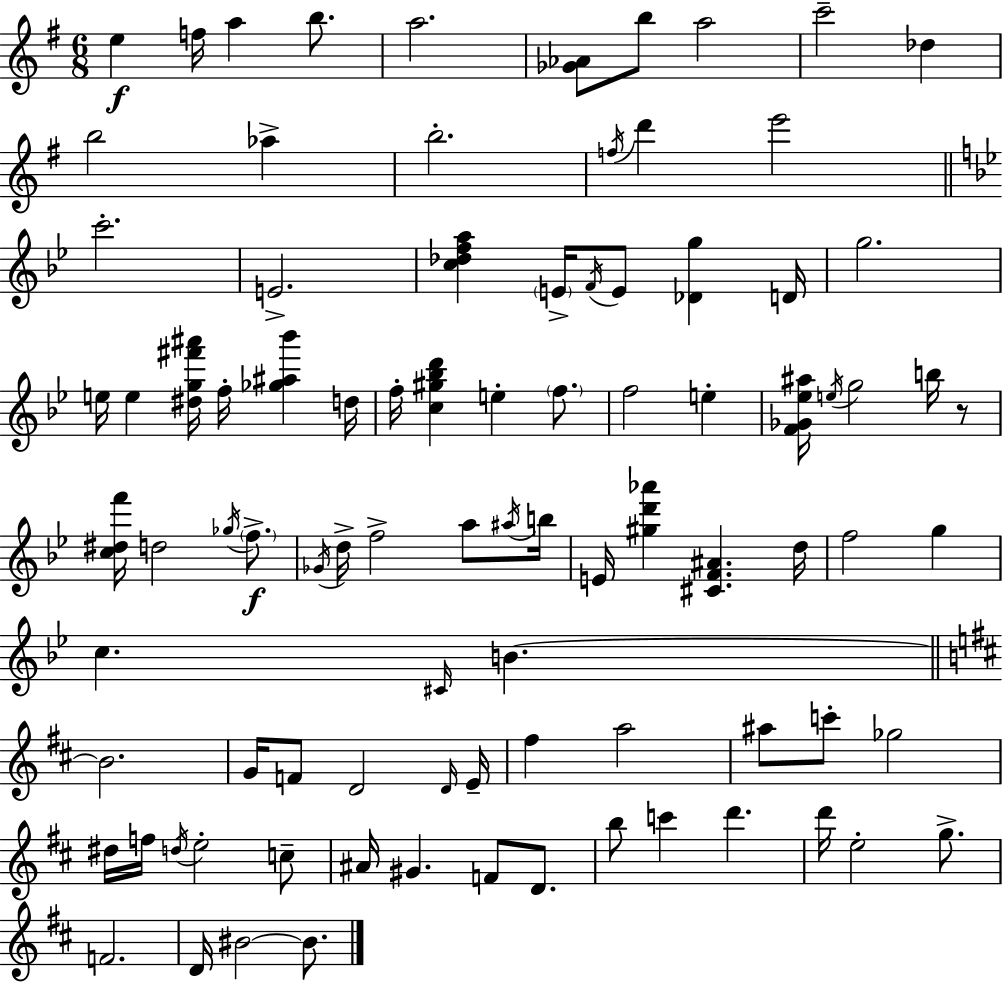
E5/q F5/s A5/q B5/e. A5/h. [Gb4,Ab4]/e B5/e A5/h C6/h Db5/q B5/h Ab5/q B5/h. {F5/s} D6/q E6/h C6/h. E4/h. [C5,Db5,F5,A5]/q E4/s {F4/s} E4/e [Db4,G5]/q D4/s G5/h. E5/s E5/q [D#5,G5,F#6,A#6]/s F5/s [Gb5,A#5,Bb6]/q D5/s F5/s [C5,G#5,Bb5,D6]/q E5/q F5/e. F5/h E5/q [F4,Gb4,Eb5,A#5]/s {E5/s} G5/h B5/s R/e [C5,D#5,F6]/s D5/h {Gb5/s} F5/e. {Gb4/s} D5/s F5/h A5/e {A#5/s} B5/s E4/s [G#5,D6,Ab6]/q [C#4,F4,A#4]/q. D5/s F5/h G5/q C5/q. {C#4/s} B4/q. B4/h. G4/s F4/e D4/h {D4/s} E4/s F#5/q A5/h A#5/e C6/e Gb5/h D#5/s F5/s {D5/s} E5/h C5/e A#4/s G#4/q. F4/e D4/e. B5/e C6/q D6/q. D6/s E5/h G5/e. F4/h. D4/s B#4/h B#4/e.